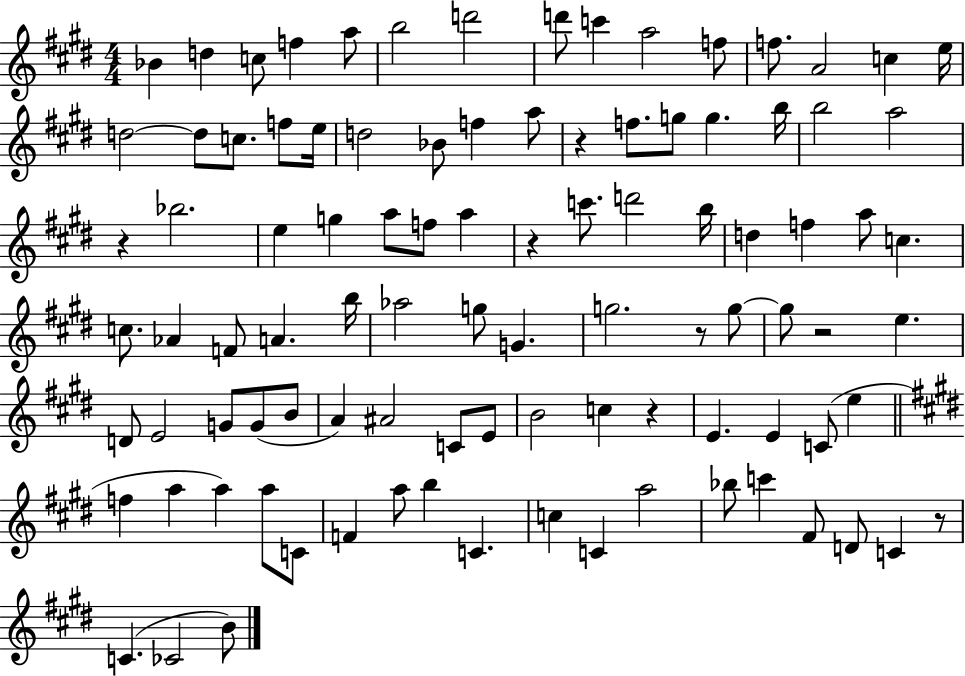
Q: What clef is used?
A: treble